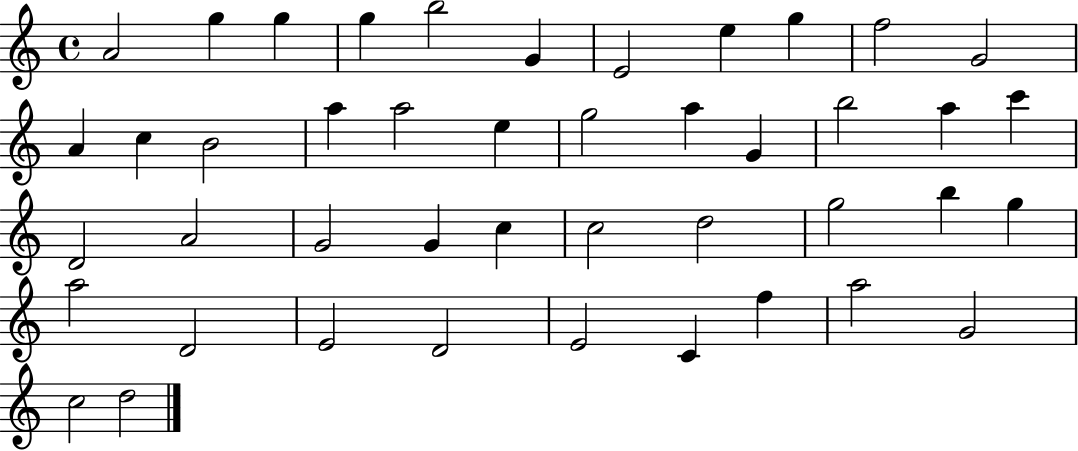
X:1
T:
M:C
L:1/8
K:C
A4 g2 g2 | g2 b4 G2 | E4 e2 g2 | f4 G4 |
A2 c2 B4 | a2 a4 e2 | g4 a2 G2 | b4 a2 c'2 |
D4 A4 | G4 G2 c2 | c4 d4 | g4 b2 g2 |
a4 D4 | E4 D4 | E4 C2 f2 | a4 G4 |
c4 d4 |]